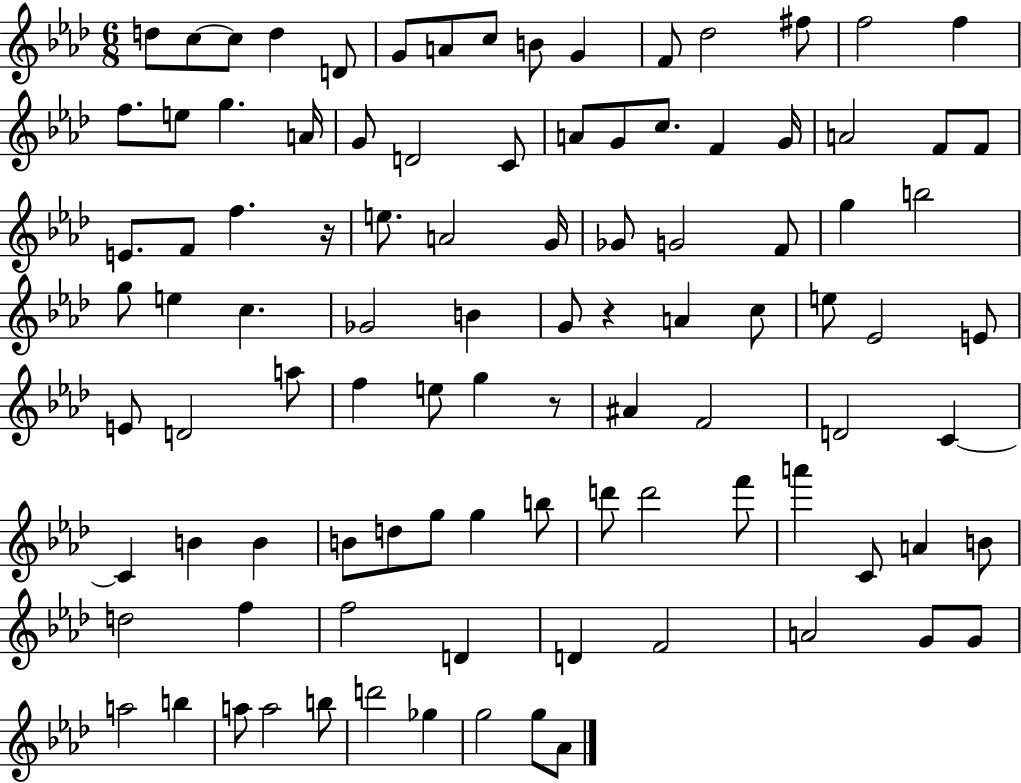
X:1
T:
M:6/8
L:1/8
K:Ab
=d c- c =d2 =D | G =A c =B G2 | F d4 ^f | f4 f2 |
f3/2 =e g3 =A/2 | G =D4 C | =A G c3/2 F2 G/2 | =A4 F F |
=E3/2 F f3 z/2 | =e3/2 =A4 G/2 | _G =G4 F | g2 =b4 |
g =e2 c3 | _G4 =B2 | G z2 =A2 c | =e _E4 =E |
=E =D4 =a | f2 =e g2 z | ^A2 F4 | =D4 C2- |
C2 =B2 =B2 | =B =d g g2 =b | =d' =d'4 f' | =a'2 C =A2 =B |
=d4 f2 | f4 =D2 | =D2 F4 | =A4 G G |
=a4 =b2 | =a =a4 =b | =d'4 _g2 | g4 g A |]